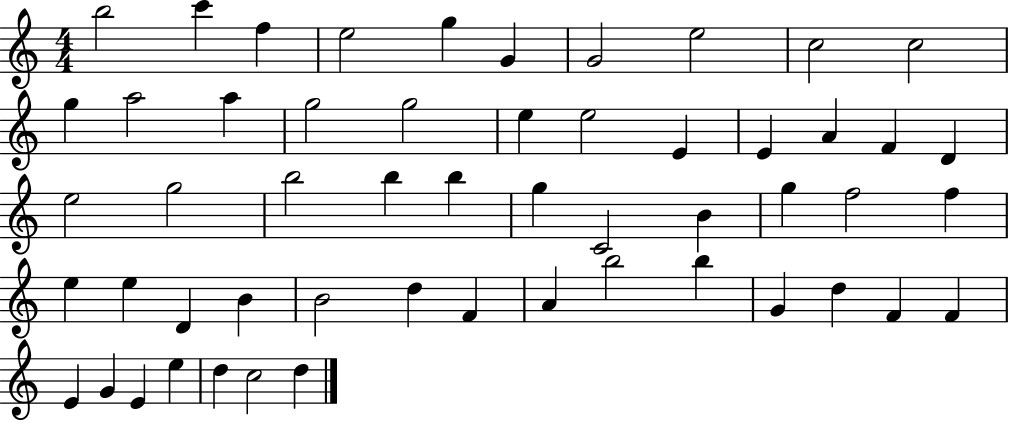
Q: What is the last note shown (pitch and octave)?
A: D5